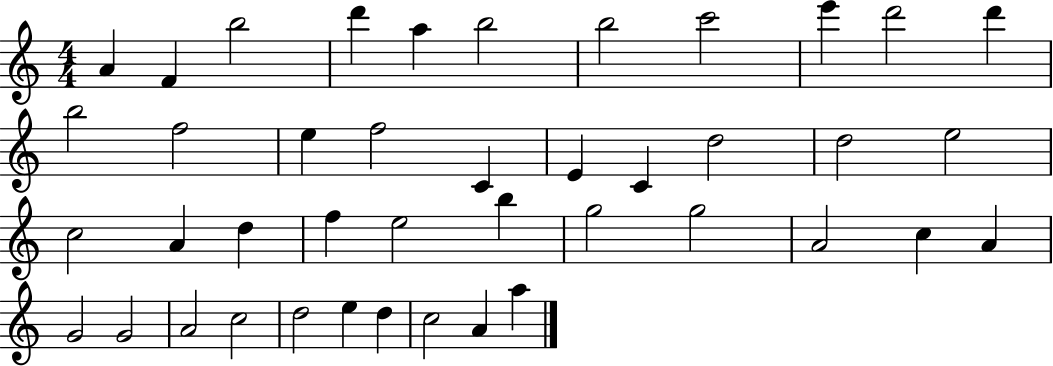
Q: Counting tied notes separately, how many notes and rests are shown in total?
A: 42